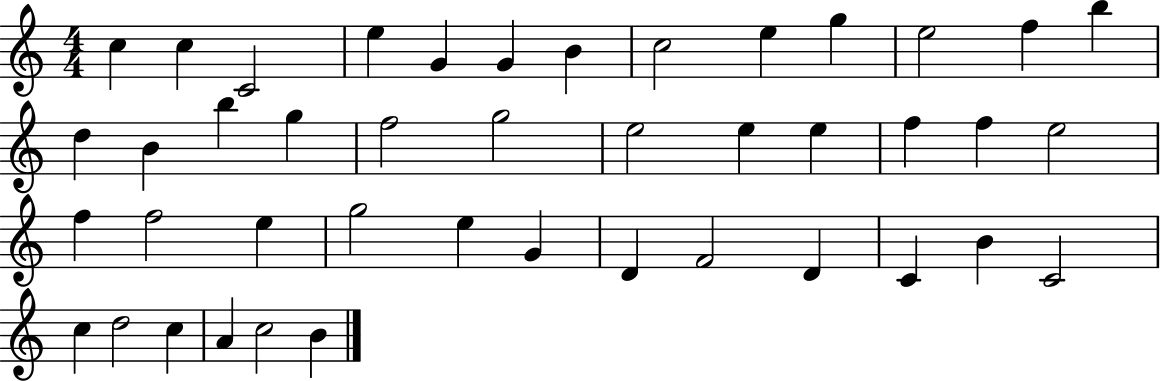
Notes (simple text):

C5/q C5/q C4/h E5/q G4/q G4/q B4/q C5/h E5/q G5/q E5/h F5/q B5/q D5/q B4/q B5/q G5/q F5/h G5/h E5/h E5/q E5/q F5/q F5/q E5/h F5/q F5/h E5/q G5/h E5/q G4/q D4/q F4/h D4/q C4/q B4/q C4/h C5/q D5/h C5/q A4/q C5/h B4/q